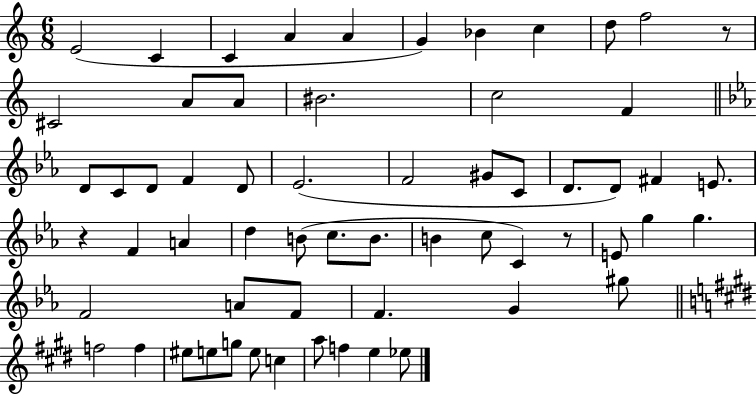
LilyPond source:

{
  \clef treble
  \numericTimeSignature
  \time 6/8
  \key c \major
  e'2( c'4 | c'4 a'4 a'4 | g'4) bes'4 c''4 | d''8 f''2 r8 | \break cis'2 a'8 a'8 | bis'2. | c''2 f'4 | \bar "||" \break \key ees \major d'8 c'8 d'8 f'4 d'8 | ees'2.( | f'2 gis'8 c'8 | d'8. d'8) fis'4 e'8. | \break r4 f'4 a'4 | d''4 b'8( c''8. b'8. | b'4 c''8 c'4) r8 | e'8 g''4 g''4. | \break f'2 a'8 f'8 | f'4. g'4 gis''8 | \bar "||" \break \key e \major f''2 f''4 | eis''8 e''8 g''8 e''8 c''4 | a''8 f''4 e''4 ees''8 | \bar "|."
}